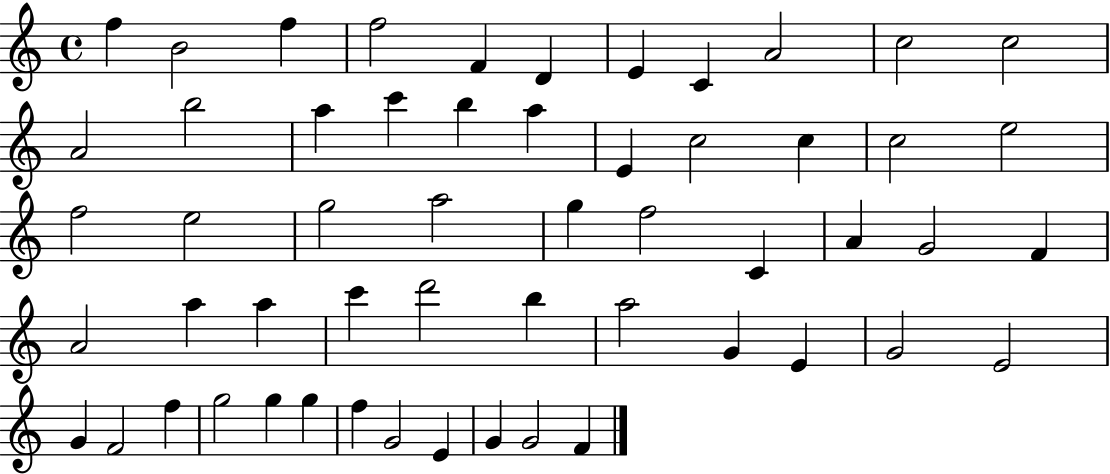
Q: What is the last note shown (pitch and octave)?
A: F4